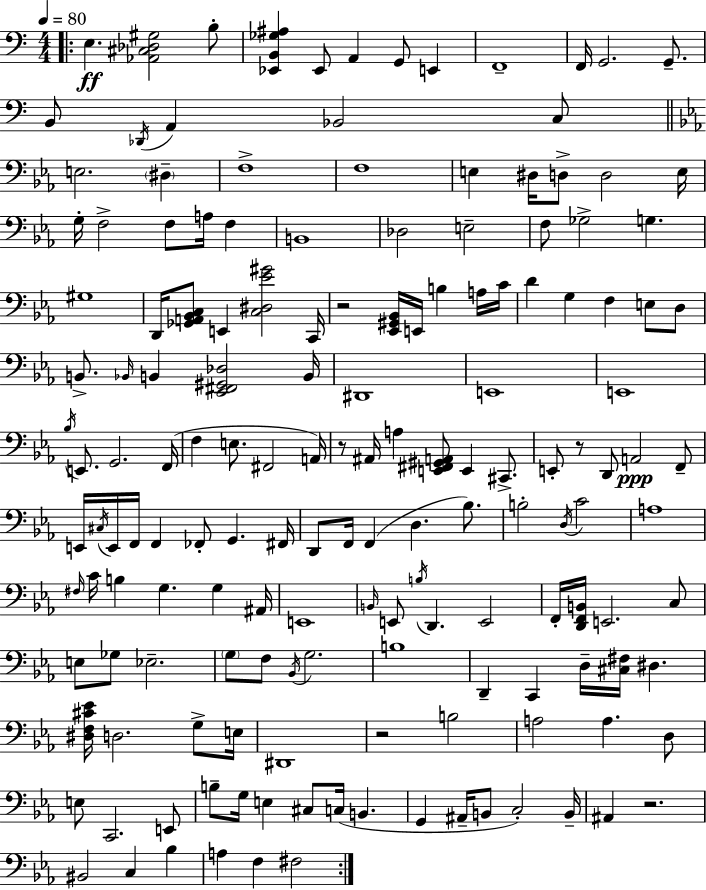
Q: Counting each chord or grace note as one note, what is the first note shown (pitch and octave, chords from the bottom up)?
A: E3